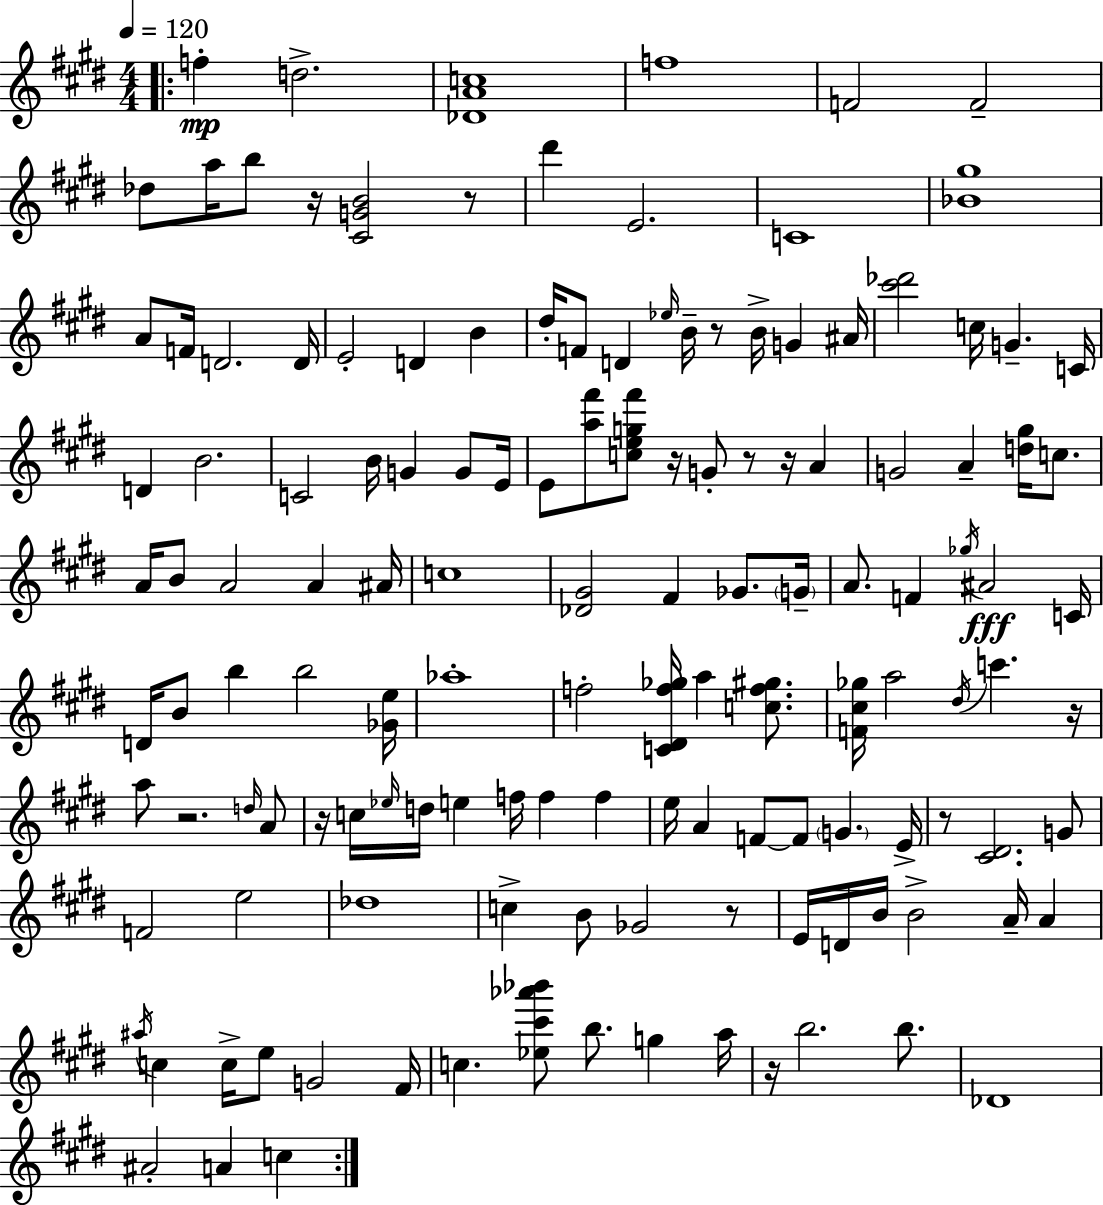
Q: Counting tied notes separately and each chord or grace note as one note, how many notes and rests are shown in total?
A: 137